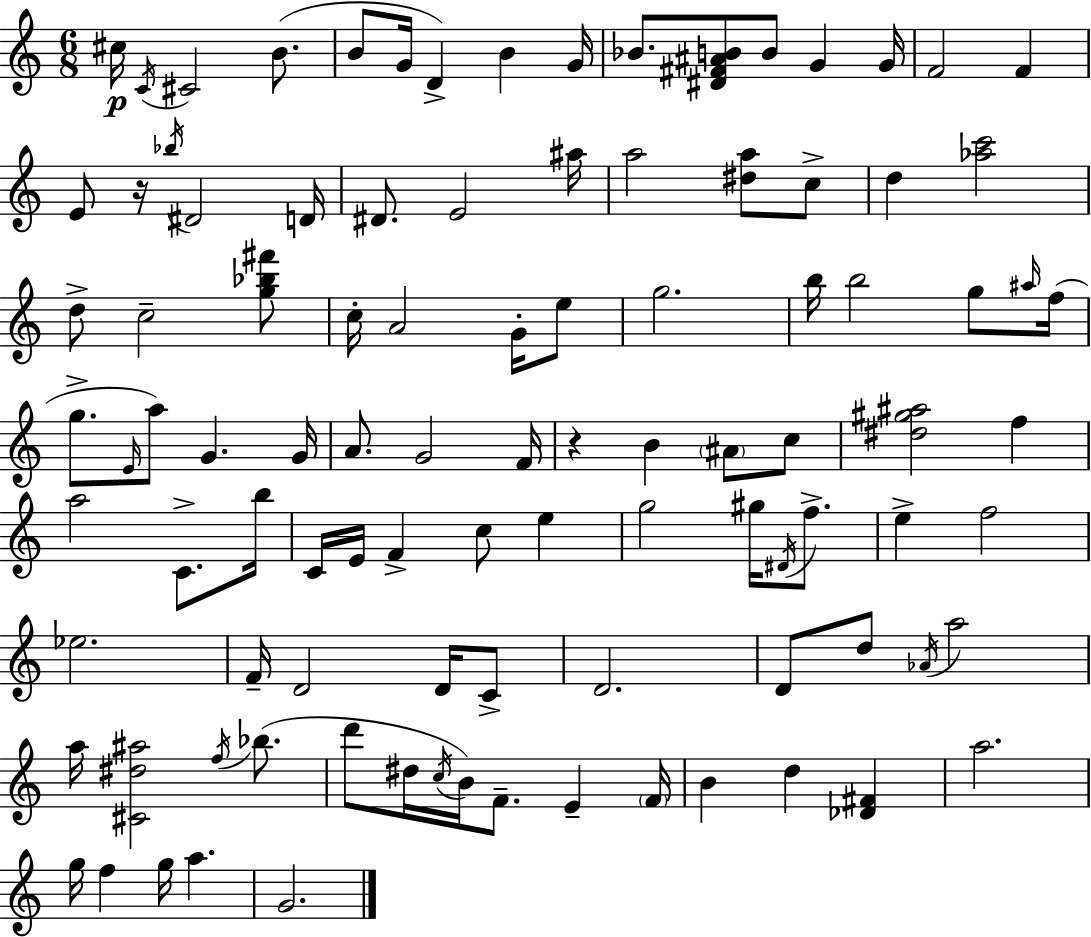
X:1
T:
M:6/8
L:1/8
K:Am
!p!^c/2 {/=C/2} ^C4 (B3/2 | B G/2 !accent!D2) B2 G/2 | _B3/2 [^D^F^A=B] =B G2 G/2 | F4 F2 |
E z/2 {/_b/2} ^D4 =D/2 | ^D3/2 E4 ^a/2 | a4 [^da] !accent!c | d2 [_ac']4 |
!accent!d !tenuto!c4 [g_b^f'] | .c/2 A4 .G/2 e | g6 | b/2 b4 g {^a/2} (f/2 |
!accent!g3/2 {E/2} a) G3 G/2 | A3/2 G4 F/2 | z2 B2 ^A c | [^d^g^a]4 f2 |
a4 !accent!C3/2 b/2 | C/2 E/2 !accent!F2 c e2 | g4 ^g/2 {/^D/2} !accent!f3/2 | !accent!e2 f4 |
_e6 | !tenuto!F/2 D4 D/2 !accent!C | D6 | D d {/_A/2} =a4 |
a/2 [^C^d^a]4 {/f/2} (_b3/2 | d' ^d/2 {/c/2} B/2) !tenuto!F3/2 !tenuto!E2 F/2 | B2 d2 [_D^F]2 | a6 |
g/2 f2 g/2 a3 | G6 |]